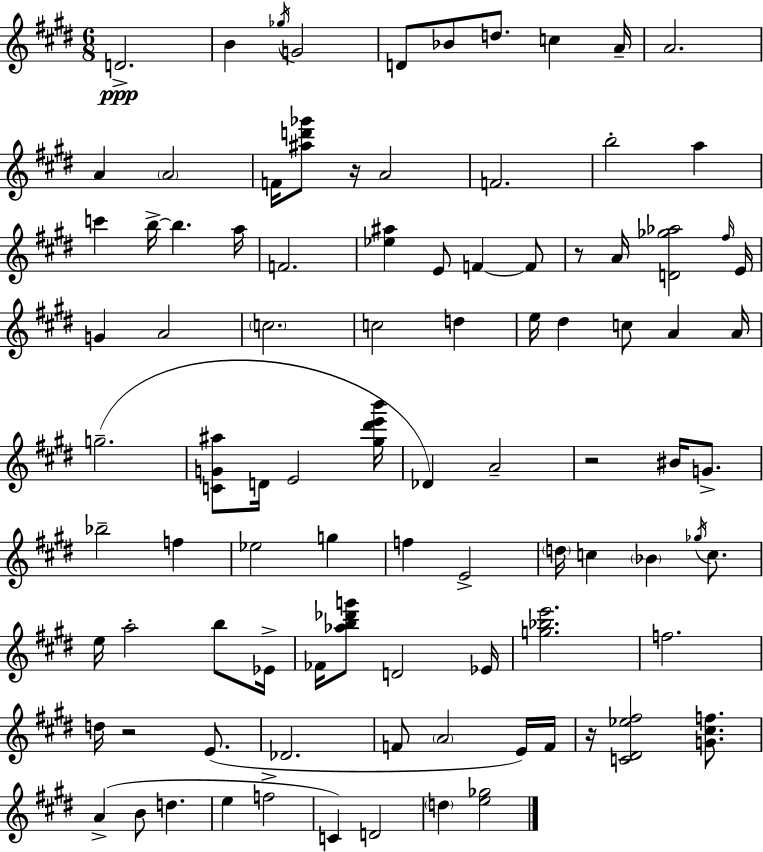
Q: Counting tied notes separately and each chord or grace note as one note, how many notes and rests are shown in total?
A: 94